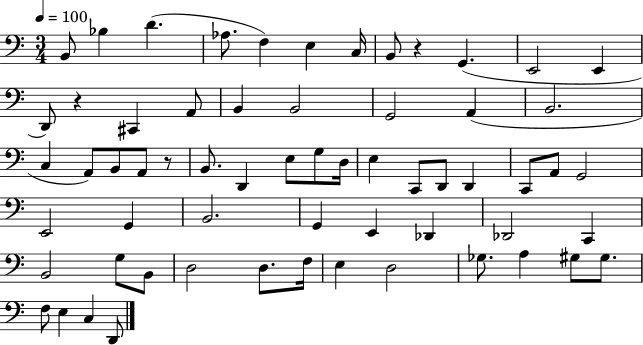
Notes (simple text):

B2/e Bb3/q D4/q. Ab3/e. F3/q E3/q C3/s B2/e R/q G2/q. E2/h E2/q D2/e R/q C#2/q A2/e B2/q B2/h G2/h A2/q B2/h. C3/q A2/e B2/e A2/e R/e B2/e. D2/q E3/e G3/e D3/s E3/q C2/e D2/e D2/q C2/e A2/e G2/h E2/h G2/q B2/h. G2/q E2/q Db2/q Db2/h C2/q B2/h G3/e B2/e D3/h D3/e. F3/s E3/q D3/h Gb3/e. A3/q G#3/e G#3/e. F3/e E3/q C3/q D2/e